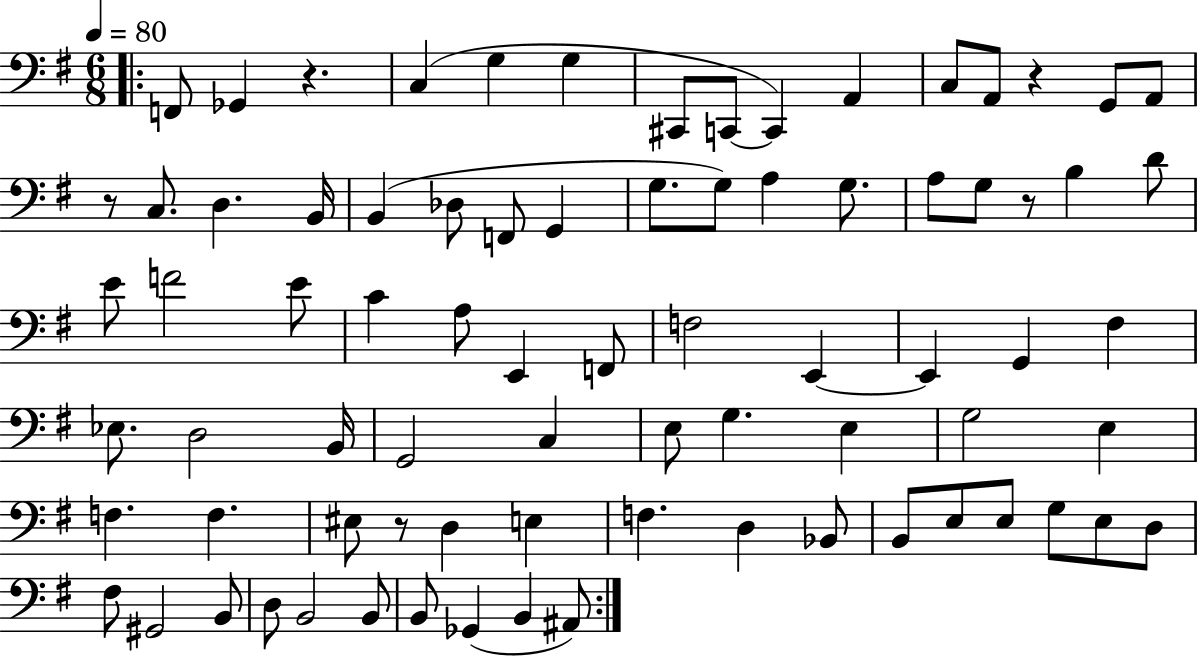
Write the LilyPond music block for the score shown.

{
  \clef bass
  \numericTimeSignature
  \time 6/8
  \key g \major
  \tempo 4 = 80
  \repeat volta 2 { \bar ".|:" f,8 ges,4 r4. | c4( g4 g4 | cis,8 c,8~ c,4) a,4 | c8 a,8 r4 g,8 a,8 | \break r8 c8. d4. b,16 | b,4( des8 f,8 g,4 | g8. g8) a4 g8. | a8 g8 r8 b4 d'8 | \break e'8 f'2 e'8 | c'4 a8 e,4 f,8 | f2 e,4~ | e,4 g,4 fis4 | \break ees8. d2 b,16 | g,2 c4 | e8 g4. e4 | g2 e4 | \break f4. f4. | eis8 r8 d4 e4 | f4. d4 bes,8 | b,8 e8 e8 g8 e8 d8 | \break fis8 gis,2 b,8 | d8 b,2 b,8 | b,8 ges,4( b,4 ais,8) | }
}